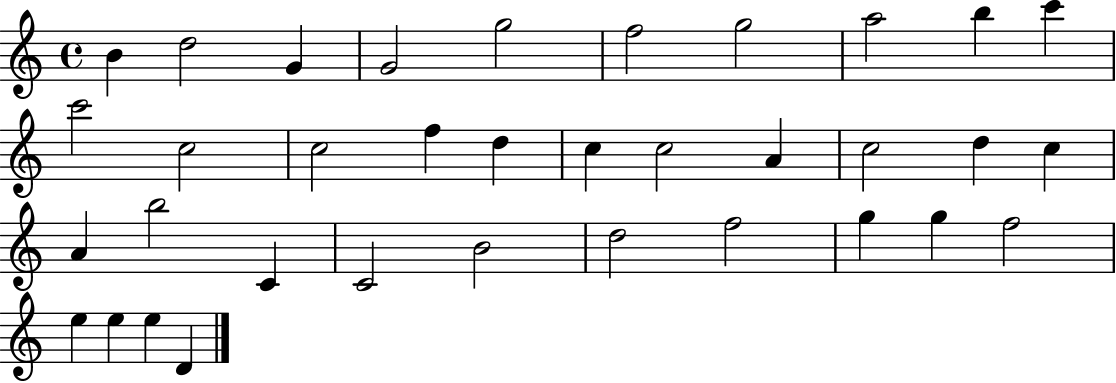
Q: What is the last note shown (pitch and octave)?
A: D4